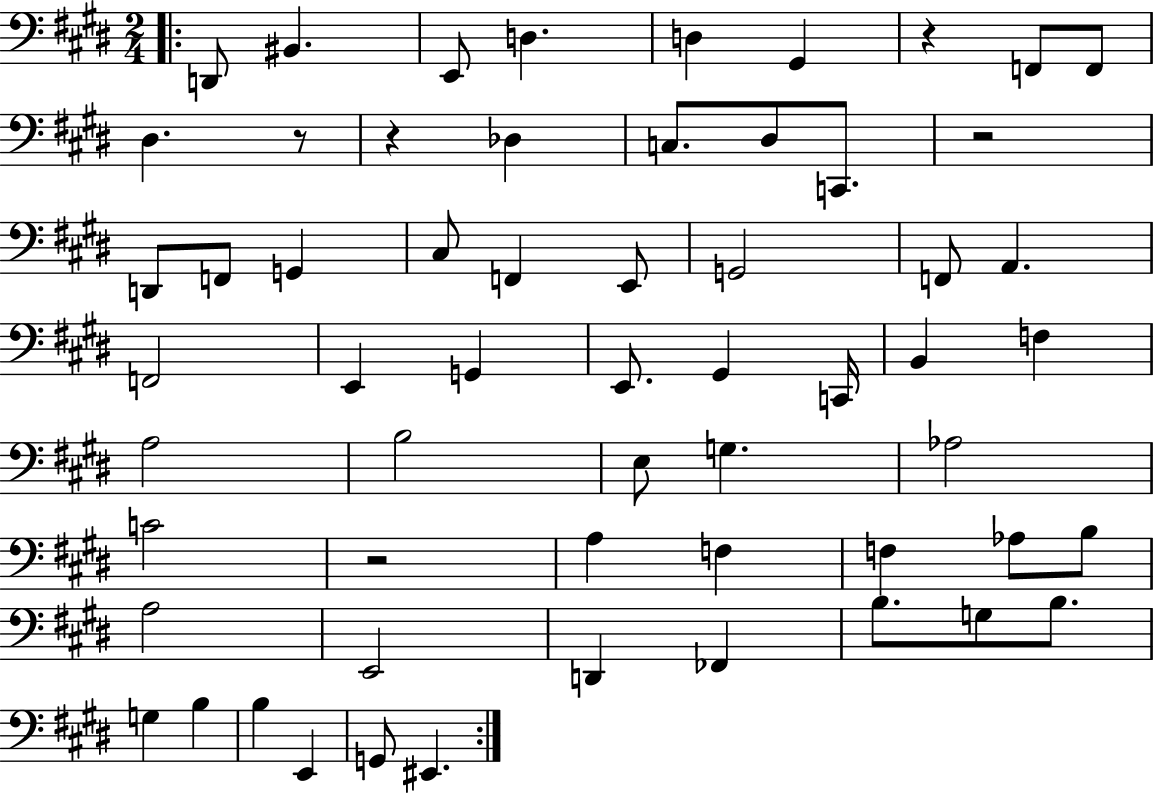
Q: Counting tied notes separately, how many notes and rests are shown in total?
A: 59